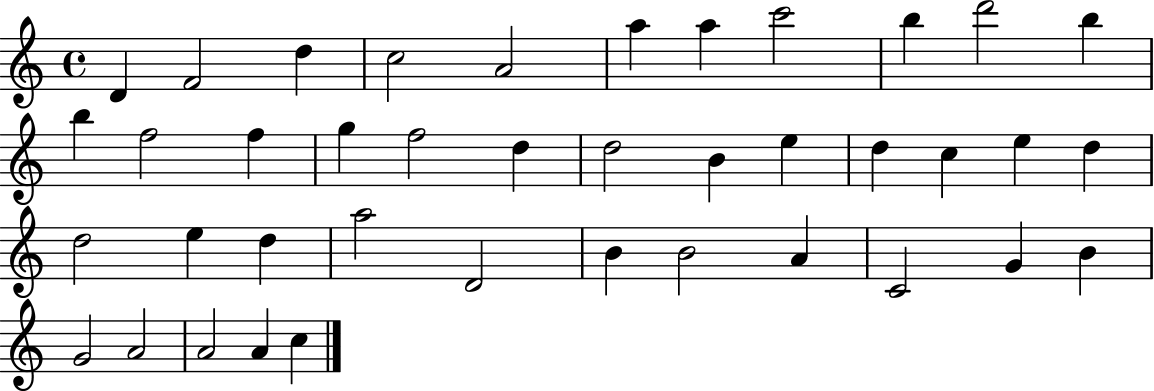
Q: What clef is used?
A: treble